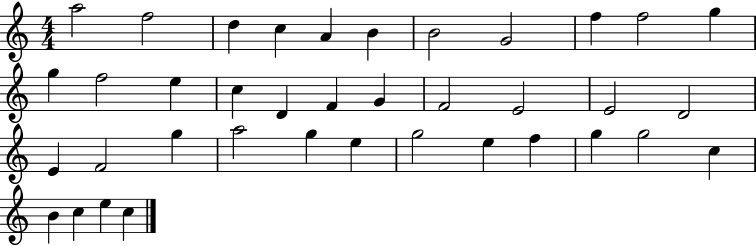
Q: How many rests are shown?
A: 0